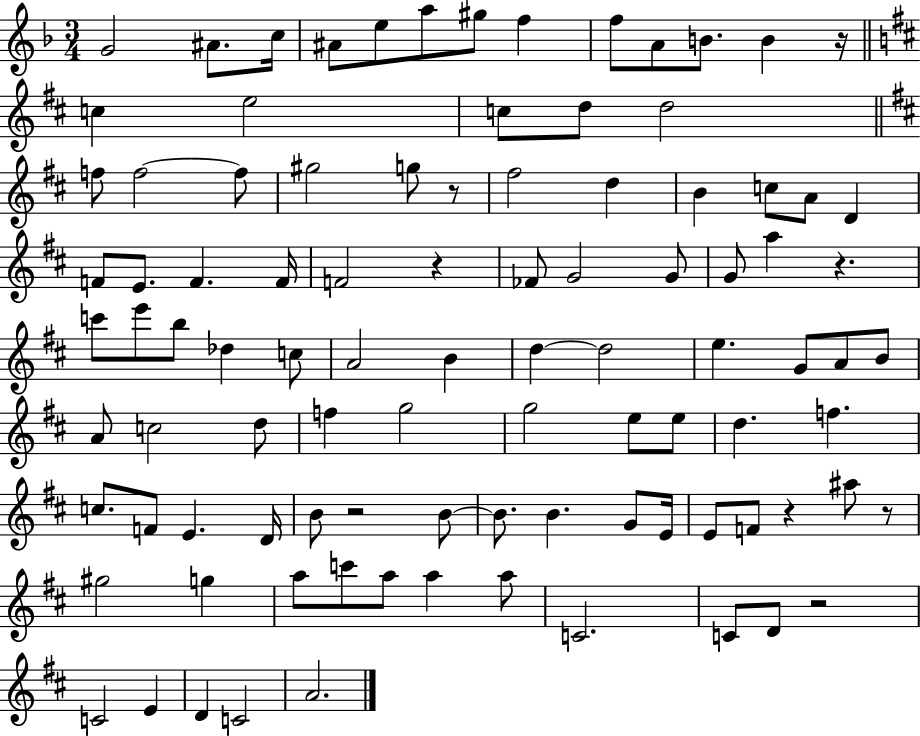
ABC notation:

X:1
T:
M:3/4
L:1/8
K:F
G4 ^A3/2 c/2 | ^A e =a ^g f2 | f A =B3/2 =B2 z/2 ||
K:Bm
=c2 e4 | =c d d4 ||
K:Bm
=f =f4- =f | ^g4 =g z | f4 d2 | B2 =c A D2 |
=F E3/2 =F3 =F/2 | =F4 z2 | _F G4 G | G a2 z3 |
=c' e' b _d2 =c | A4 B2 | d2- d4 | e3 G A B |
A =c4 d | =f2 g4 | g4 e e | d3 =f3 |
=c3/2 =F E3 D/2 | B z4 B- | B3/2 B3 G E/2 | E =F z2 ^a z |
^g4 =g2 | a =c' a a2 a | =C6 | =C D z4 |
=C4 E2 | D2 =C4 | A6 |]